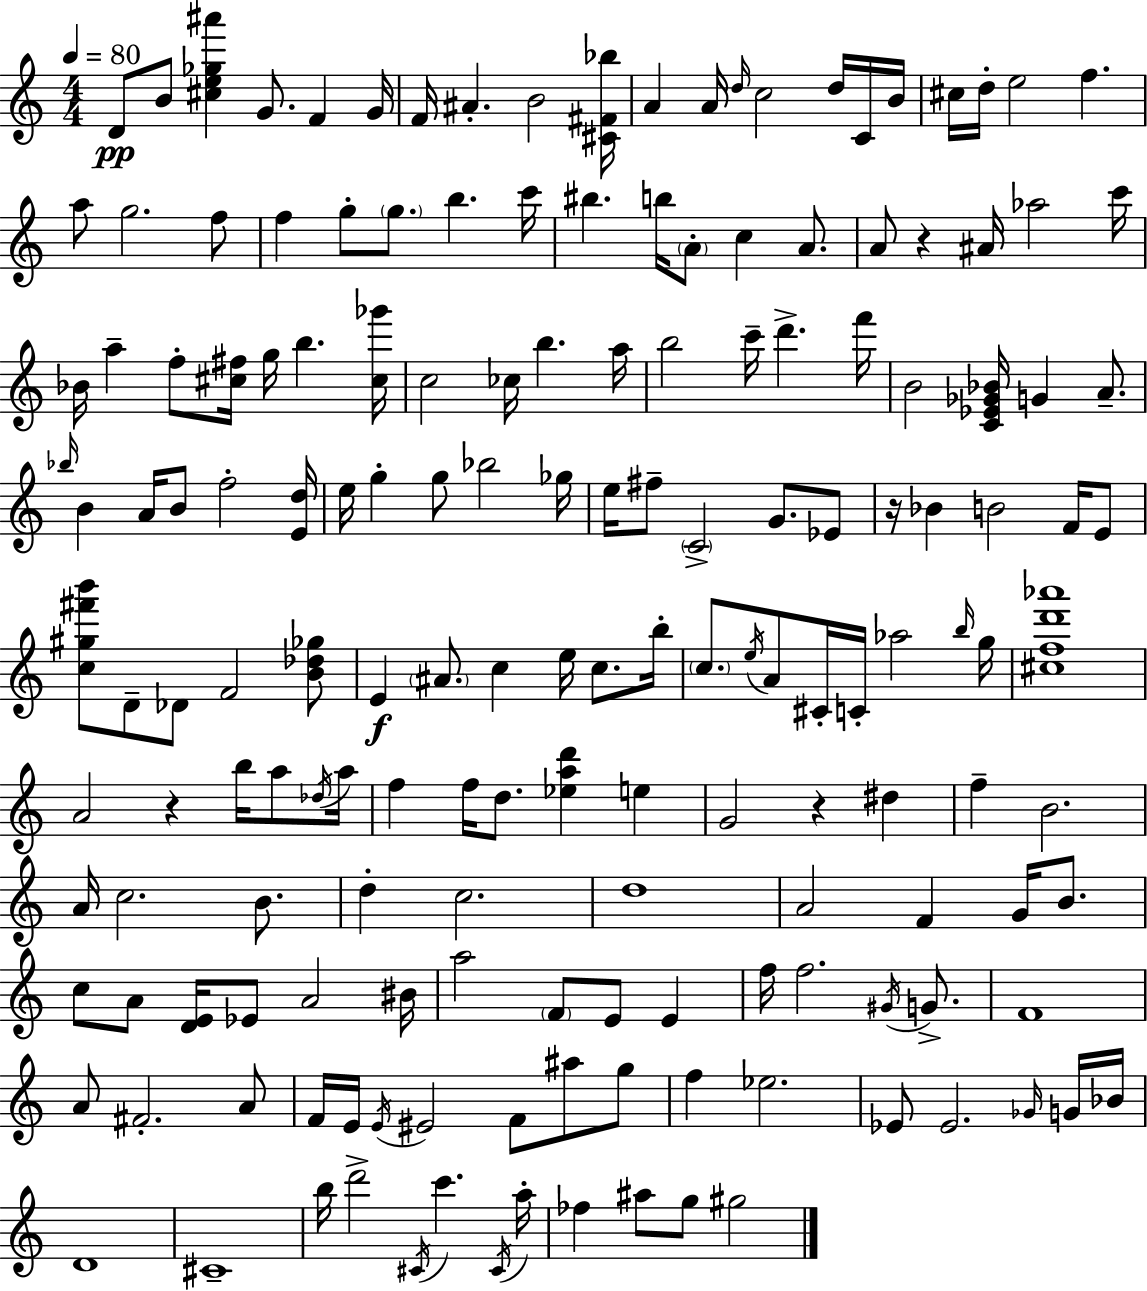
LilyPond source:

{
  \clef treble
  \numericTimeSignature
  \time 4/4
  \key a \minor
  \tempo 4 = 80
  d'8\pp b'8 <cis'' e'' ges'' ais'''>4 g'8. f'4 g'16 | f'16 ais'4.-. b'2 <cis' fis' bes''>16 | a'4 a'16 \grace { d''16 } c''2 d''16 c'16 b'16 | cis''16 d''16-. e''2 f''4. | \break a''8 g''2. f''8 | f''4 g''8-. \parenthesize g''8. b''4. c'''16 | bis''4. b''16 \parenthesize a'8-. c''4 a'8. | a'8 r4 ais'16 aes''2 c'''16 | \break bes'16 a''4-- f''8-. <cis'' fis''>16 g''16 b''4. <cis'' ges'''>16 | c''2 ces''16 b''4. a''16 | b''2 c'''16-- d'''4.-> f'''16 | b'2 <c' ees' ges' bes'>16 g'4 a'8.-- | \break \grace { bes''16 } b'4 a'16 b'8 f''2-. <e' d''>16 | e''16 g''4-. g''8 bes''2 ges''16 | e''16 fis''8-- \parenthesize c'2-> g'8. ees'8 | r16 bes'4 b'2 f'16 e'8 | \break <c'' gis'' fis''' b'''>8 d'8-- des'8 f'2 <b' des'' ges''>8 | e'4\f \parenthesize ais'8. c''4 e''16 c''8. b''16-. | \parenthesize c''8. \acciaccatura { e''16 } a'8 cis'16-. c'16-. aes''2 \grace { b''16 } g''16 | <cis'' f'' d''' aes'''>1 | \break a'2 r4 b''16 a''8 \acciaccatura { des''16 } a''16 | f''4 f''16 d''8. <ees'' a'' d'''>4 e''4 | g'2 r4 dis''4 | f''4-- b'2. | \break a'16 c''2. b'8. | d''4-. c''2. | d''1 | a'2 f'4 g'16 b'8. | \break c''8 a'8 <d' e'>16 ees'8 a'2 bis'16 | a''2 \parenthesize f'8 e'8 e'4 | f''16 f''2. \acciaccatura { gis'16 } g'8.-> | f'1 | \break a'8 fis'2.-. a'8 | f'16 e'16 \acciaccatura { e'16 } eis'2 f'8 ais''8 g''8 | f''4 ees''2. | ees'8 ees'2. \grace { ges'16 } g'16 bes'16 | \break d'1 | cis'1-- | b''16 d'''2-> \acciaccatura { cis'16 } c'''4. \acciaccatura { cis'16 } a''16-. | fes''4 ais''8 g''8 gis''2 | \break \bar "|."
}